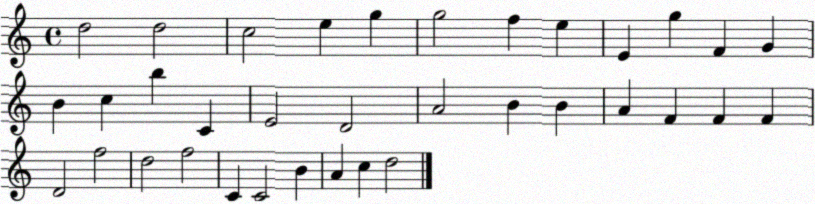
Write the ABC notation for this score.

X:1
T:
M:C
L:1/8
K:C
d4 d4 | c4 e2 g2 | g4 f2 e2 | E2 g2 F2 G2 |
B2 c2 b2 C2 | E4 D4 | A4 B2 B2 | A2 F2 F2 F2 |
D4 f4 | d4 f4 | C2 C4 B2 | A2 c2 d4 |]